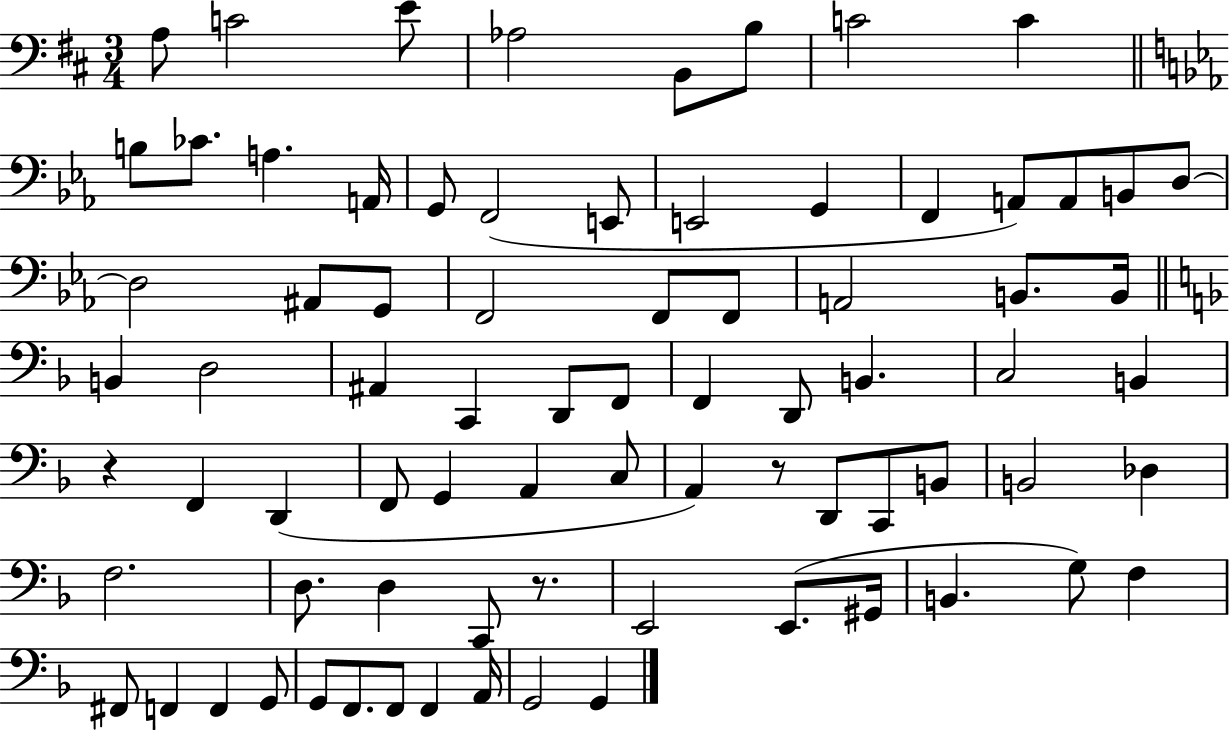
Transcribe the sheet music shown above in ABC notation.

X:1
T:
M:3/4
L:1/8
K:D clef=bass
A, =C4 E | _A,4 B,, B, | =C4 =C2 ||
K:Eb clef=bass
=B, _C3/2 =A,3 =A,,/2 | G,, (F,,4 =E,, | =E,,4 G,,2 | F,,2 =A,,) =A,, =B,, D,- |
D,4 ^A,, G,, | F,,4 F,, F,, | =A,,4 =B,,3/2 =B,,/2 ||
K:Dm clef=bass
=B,,2 D,4 | ^A,,2 C,,2 D,, F,, | F,,2 D,, =B,,3 | C,4 =B,,2 |
z2 F,,2 (D,,2 | F,, G,,2 A,,2 C, | A,,2) z D,, C,, =B,, | =B,,4 _D,2 |
F,6 | D,3/2 D,2 C,, z3/2 | E,,4 (E,,3/2 ^G,,/2 | =B,,3 G,) F,2 |
^F,, =F,,2 =F,,2 G,, | G,, F,,3/2 F,, F,,2 A,,/2 | G,,4 G,,2 |]